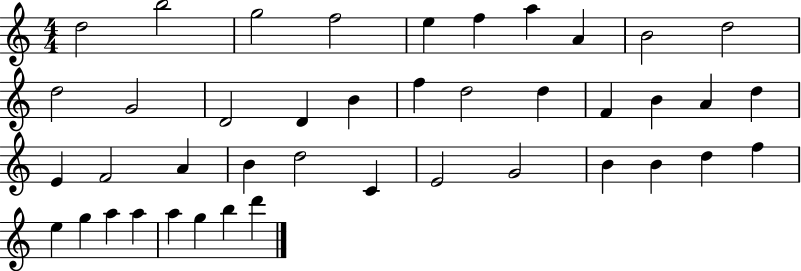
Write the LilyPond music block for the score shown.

{
  \clef treble
  \numericTimeSignature
  \time 4/4
  \key c \major
  d''2 b''2 | g''2 f''2 | e''4 f''4 a''4 a'4 | b'2 d''2 | \break d''2 g'2 | d'2 d'4 b'4 | f''4 d''2 d''4 | f'4 b'4 a'4 d''4 | \break e'4 f'2 a'4 | b'4 d''2 c'4 | e'2 g'2 | b'4 b'4 d''4 f''4 | \break e''4 g''4 a''4 a''4 | a''4 g''4 b''4 d'''4 | \bar "|."
}